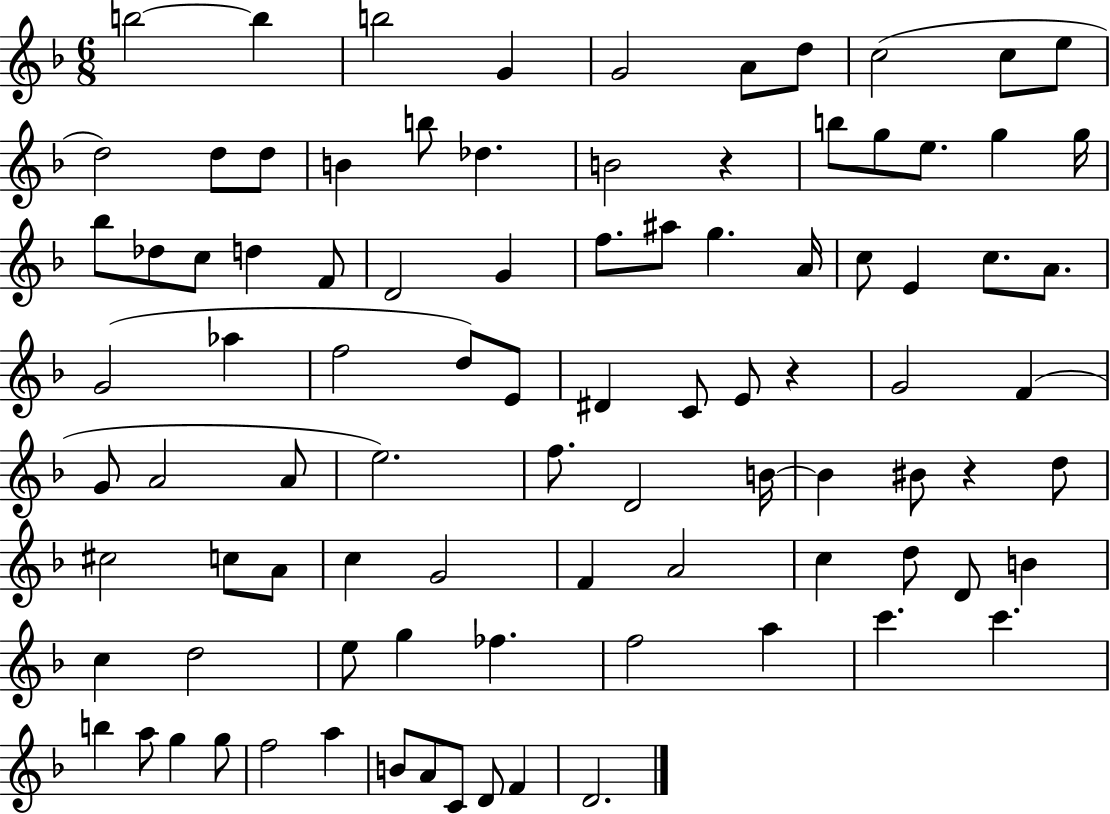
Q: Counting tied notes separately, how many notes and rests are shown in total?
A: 92